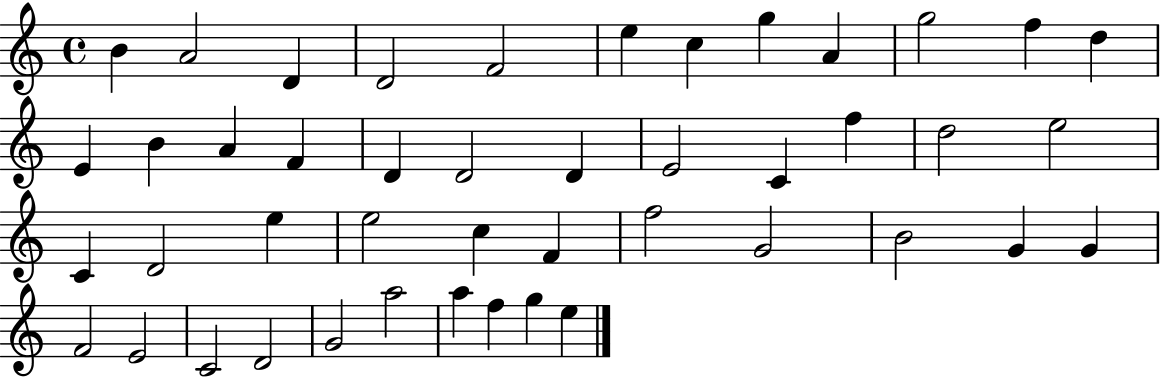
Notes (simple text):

B4/q A4/h D4/q D4/h F4/h E5/q C5/q G5/q A4/q G5/h F5/q D5/q E4/q B4/q A4/q F4/q D4/q D4/h D4/q E4/h C4/q F5/q D5/h E5/h C4/q D4/h E5/q E5/h C5/q F4/q F5/h G4/h B4/h G4/q G4/q F4/h E4/h C4/h D4/h G4/h A5/h A5/q F5/q G5/q E5/q